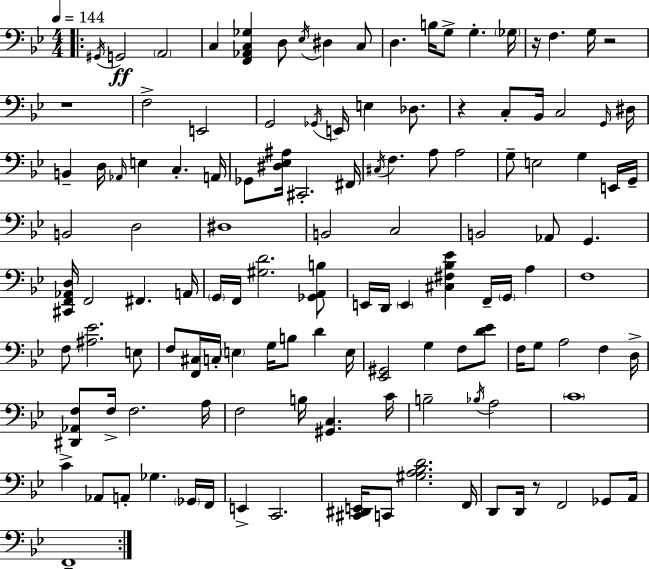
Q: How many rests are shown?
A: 5